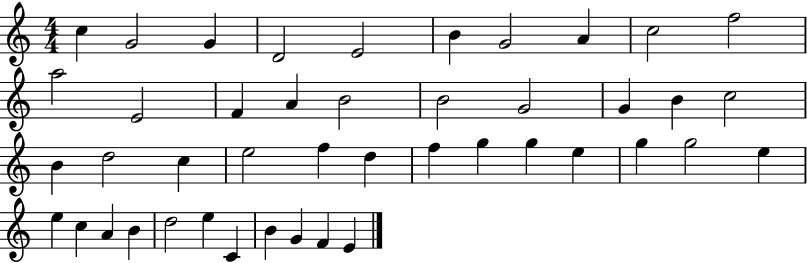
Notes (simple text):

C5/q G4/h G4/q D4/h E4/h B4/q G4/h A4/q C5/h F5/h A5/h E4/h F4/q A4/q B4/h B4/h G4/h G4/q B4/q C5/h B4/q D5/h C5/q E5/h F5/q D5/q F5/q G5/q G5/q E5/q G5/q G5/h E5/q E5/q C5/q A4/q B4/q D5/h E5/q C4/q B4/q G4/q F4/q E4/q